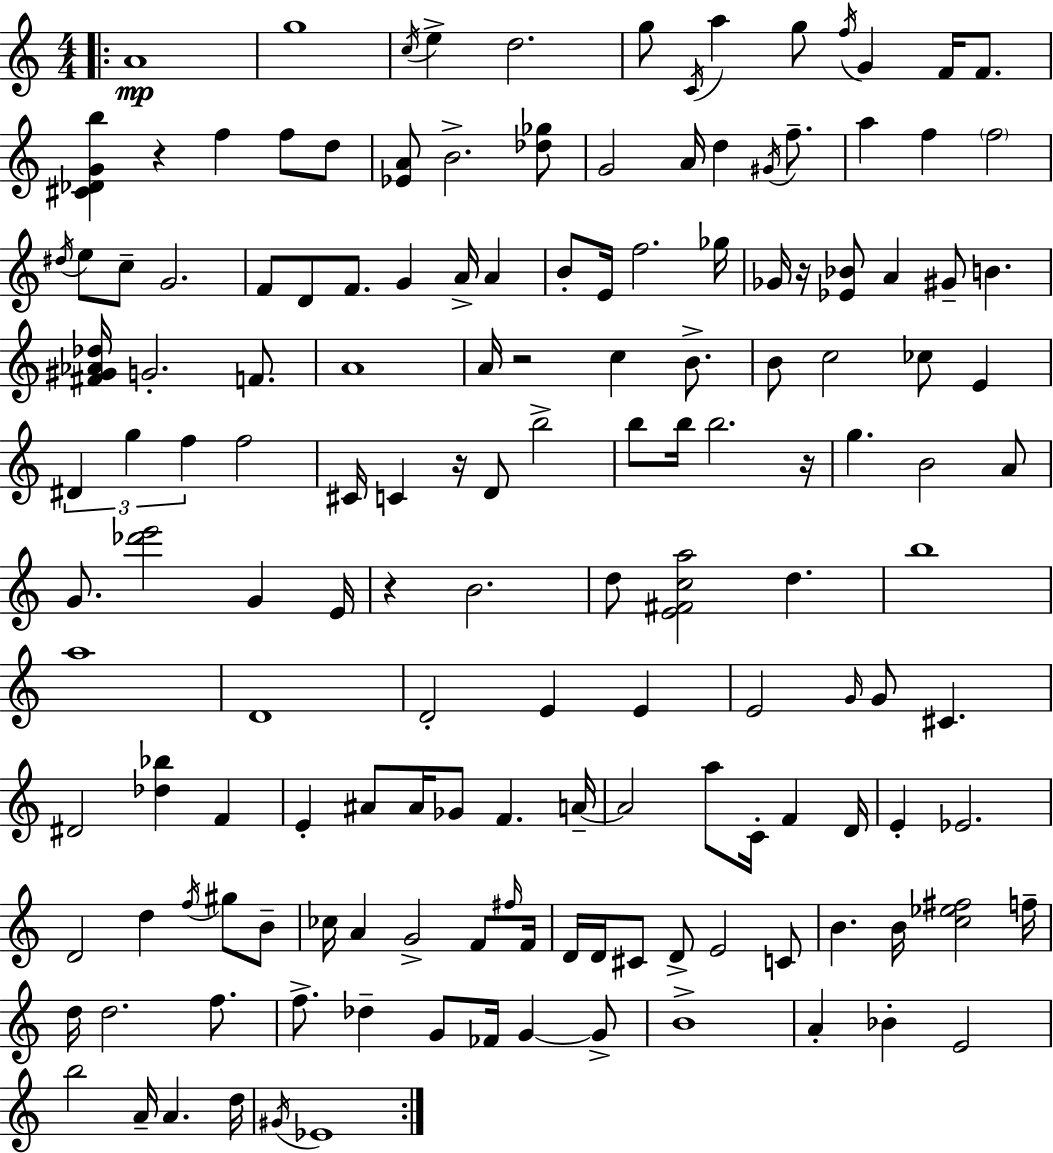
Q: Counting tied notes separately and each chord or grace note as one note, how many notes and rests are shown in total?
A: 152